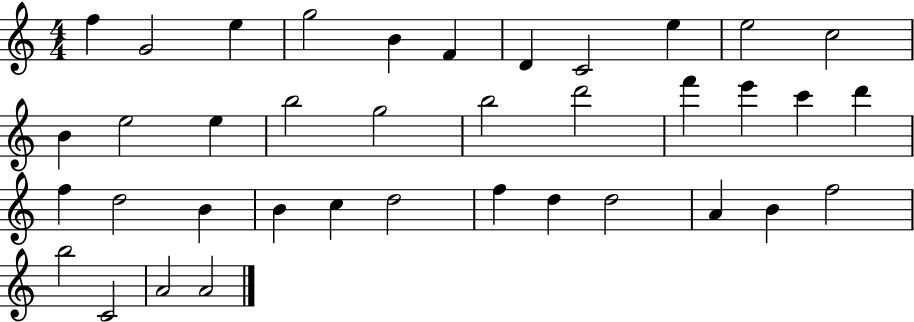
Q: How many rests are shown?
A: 0